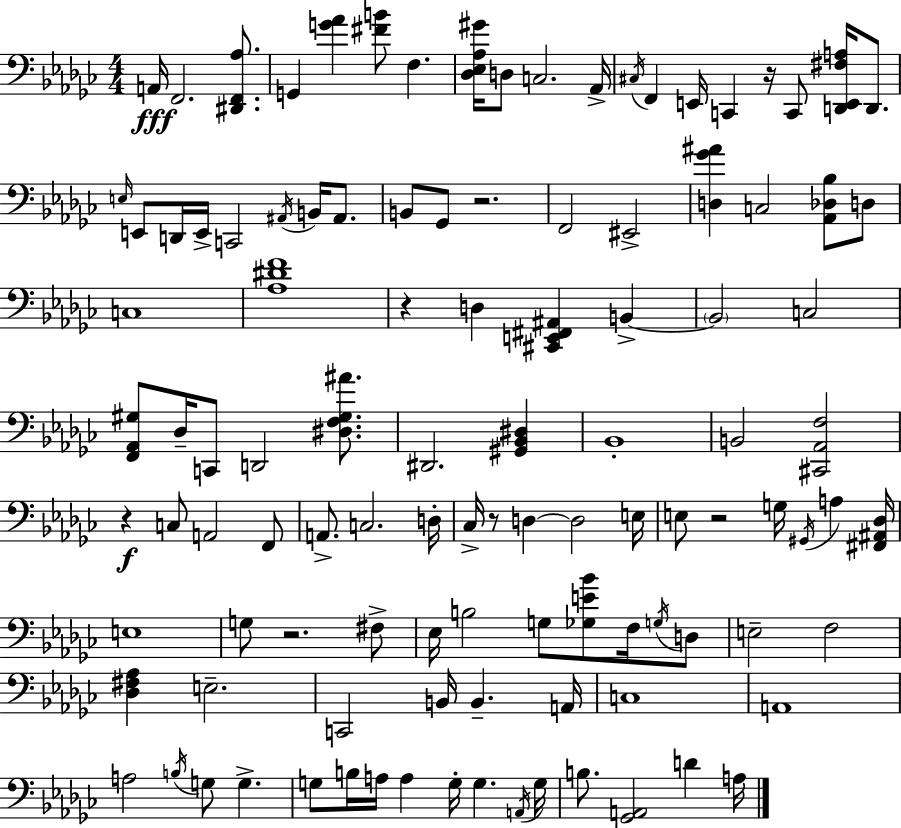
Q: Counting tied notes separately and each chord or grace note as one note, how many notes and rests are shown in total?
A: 109